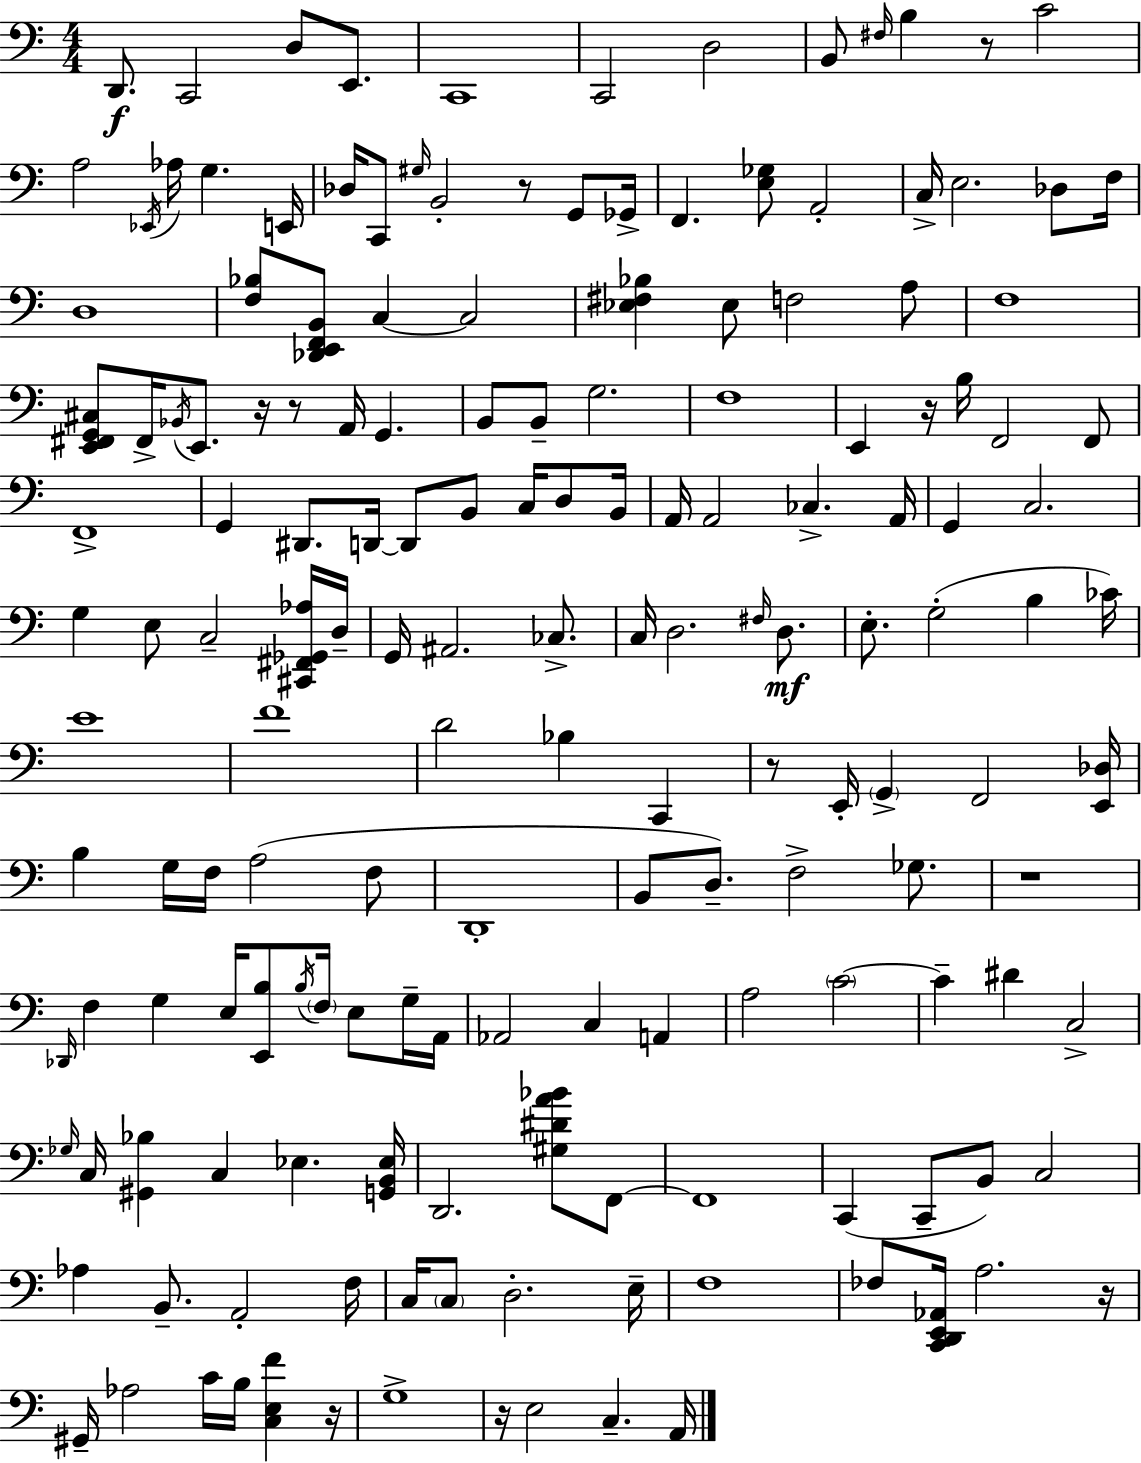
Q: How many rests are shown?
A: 10